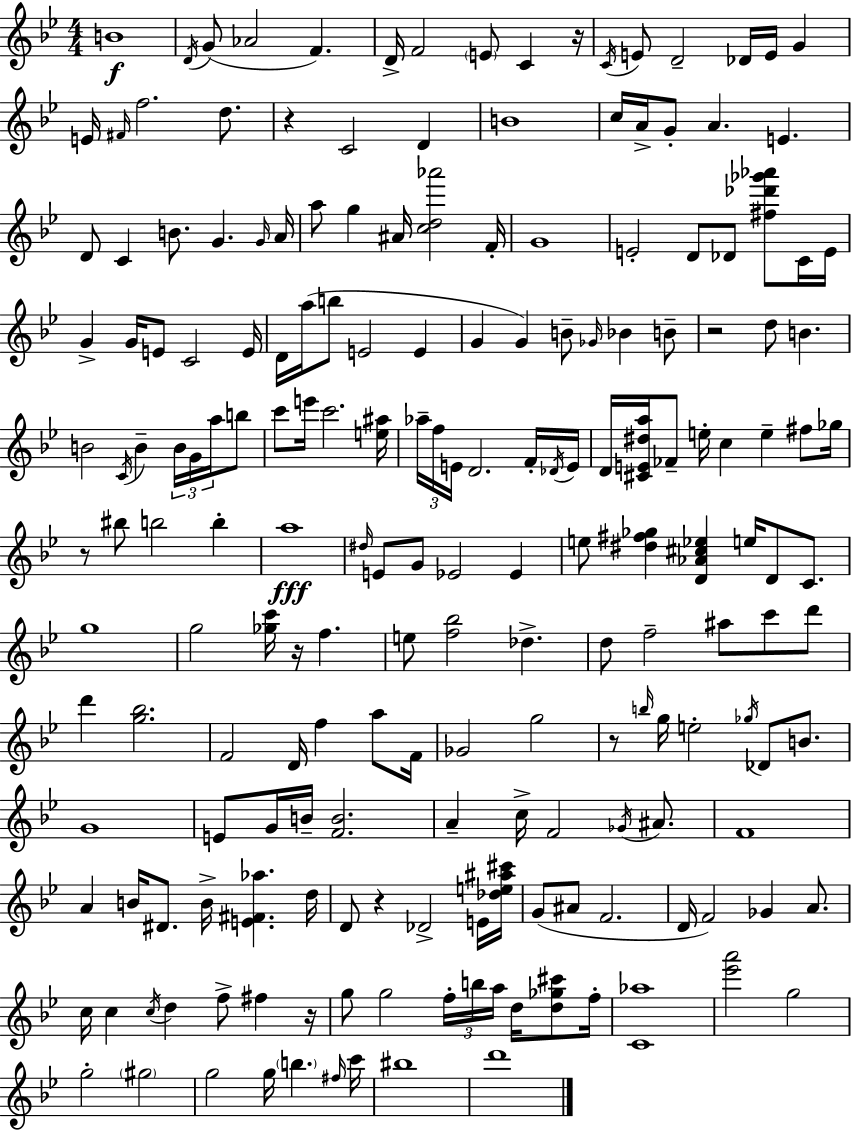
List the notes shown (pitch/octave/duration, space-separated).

B4/w {D4/s} G4/e Ab4/h F4/q. D4/s F4/h E4/e C4/q R/s {C4/s} E4/e D4/h Db4/s E4/s G4/q E4/s {F#4/s} F5/h. D5/e. R/q C4/h D4/q B4/w C5/s A4/s G4/e A4/q. E4/q. D4/e C4/q B4/e. G4/q. {G4/s} A4/s A5/e G5/q A#4/s [C5,D5,Ab6]/h F4/s G4/w E4/h D4/e Db4/e [F#5,Db6,Gb6,Ab6]/e C4/s E4/s G4/q G4/s E4/e C4/h E4/s D4/s A5/s B5/e E4/h E4/q G4/q G4/q B4/e {Gb4/s} Bb4/q B4/e R/h D5/e B4/q. B4/h {C4/s} B4/q 3(B4/s G4/s A5/s) B5/e C6/e E6/s C6/h. [E5,A#5]/s 3(Ab5/s F5/s E4/s) D4/h. F4/s {Db4/s} E4/s D4/s [C#4,E4,D#5,A5]/s Fb4/e E5/s C5/q E5/q F#5/e Gb5/s R/e B#5/e B5/h B5/q A5/w {D#5/s} E4/e G4/e Eb4/h Eb4/q E5/e [D#5,F#5,Gb5]/q [D4,Ab4,C#5,Eb5]/q E5/s D4/e C4/e. G5/w G5/h [Gb5,C6]/s R/s F5/q. E5/e [F5,Bb5]/h Db5/q. D5/e F5/h A#5/e C6/e D6/e D6/q [G5,Bb5]/h. F4/h D4/s F5/q A5/e F4/s Gb4/h G5/h R/e {B5/s} G5/s E5/h {Gb5/s} Db4/e B4/e. G4/w E4/e G4/s B4/s [F4,B4]/h. A4/q C5/s F4/h {Gb4/s} A#4/e. F4/w A4/q B4/s D#4/e. B4/s [E4,F#4,Ab5]/q. D5/s D4/e R/q Db4/h E4/s [Db5,E5,A#5,C#6]/s G4/e A#4/e F4/h. D4/s F4/h Gb4/q A4/e. C5/s C5/q {C5/s} D5/q F5/e F#5/q R/s G5/e G5/h 3(F5/s B5/s A5/s) D5/s [D5,Gb5,C#6]/e F5/s [C4,Ab5]/w [Eb6,A6]/h G5/h G5/h G#5/h G5/h G5/s B5/q. {F#5/s} C6/s B#5/w D6/w